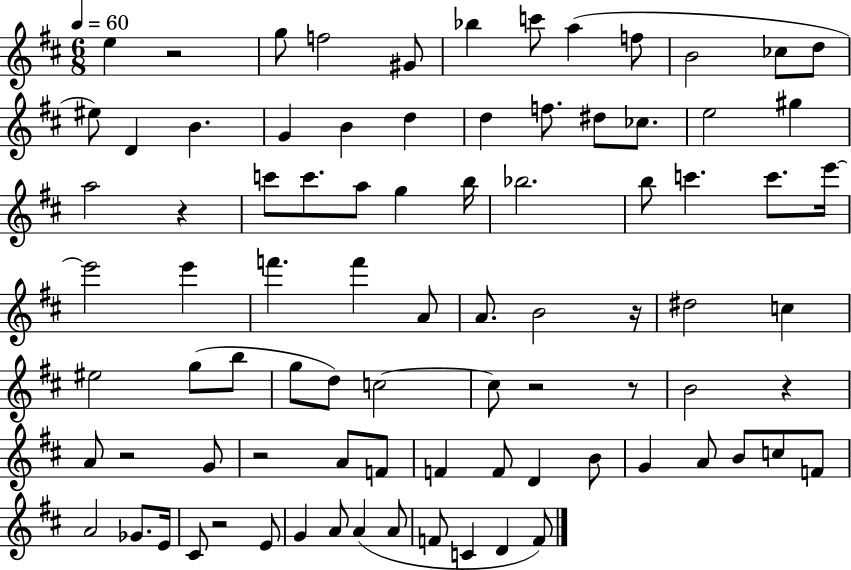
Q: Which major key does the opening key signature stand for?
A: D major